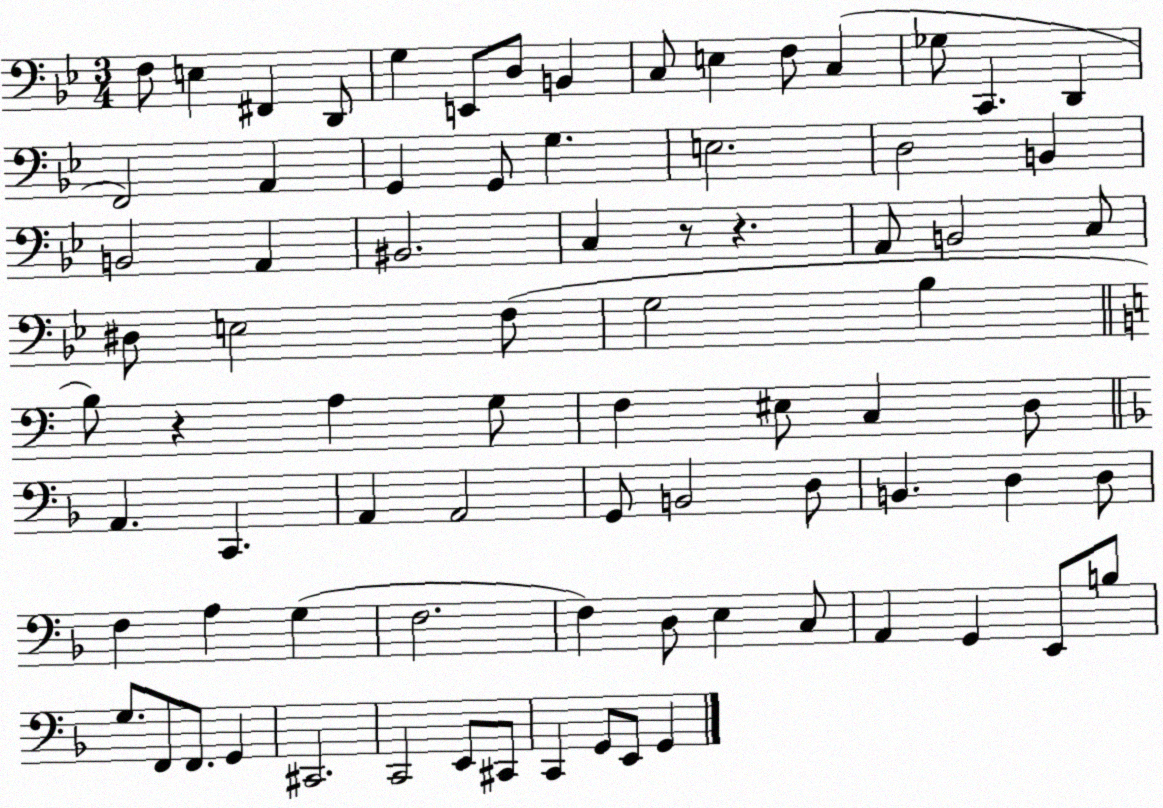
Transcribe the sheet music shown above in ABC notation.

X:1
T:
M:3/4
L:1/8
K:Bb clef=bass
F, =E,2 ^F,,2 D,, | G,2 =E,, D, =B,,2 | C, =E,2 F, (C,2 | _G, C,,3 D,,2 |
F,,4) A,,2 | G,,2 G,, G,3 | =E,6 | D,4 =B,,2 |
=B,,4 A,,2 | ^B,,6 | C,2 z z3 | A,, =B,,4 C, |
^D, =E,4 (F, | G,4 B,2 ||
K:C clef=bass
B,) z2 A,2 G, | F,2 ^E, C,2 D, ||
K:Dm clef=bass
A,,3 C,,3 | A,,2 A,,4 | G,, =B,,4 D, | =B,,3 D,2 D, |
F,2 A,2 (G,2 | F,6 | F,2) D, E,2 C, | A,,2 G,,2 E,, =B, |
G,3/2 F,, F,,3/2 G,,2 | ^C,,6 | C,,4 E,, ^C,, | C,,2 G,, E,, G,,2 |]